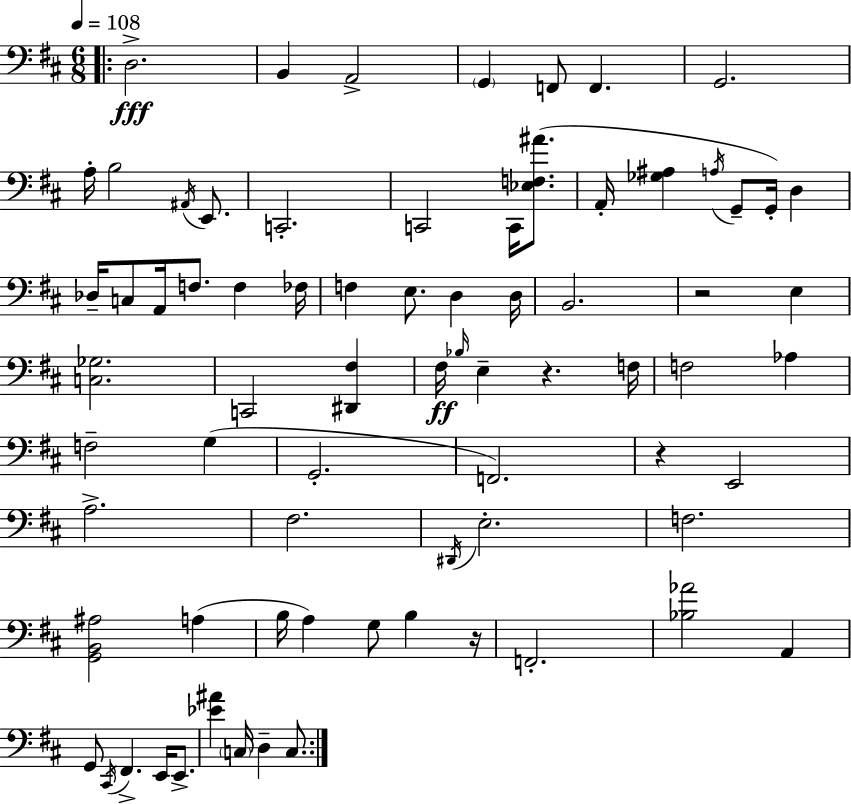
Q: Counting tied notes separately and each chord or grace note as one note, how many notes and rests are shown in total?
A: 74